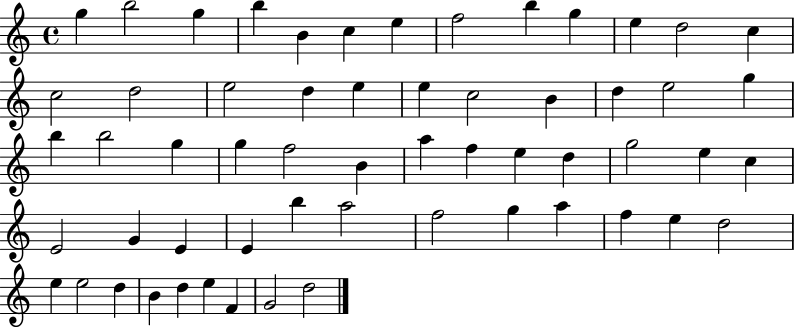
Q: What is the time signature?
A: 4/4